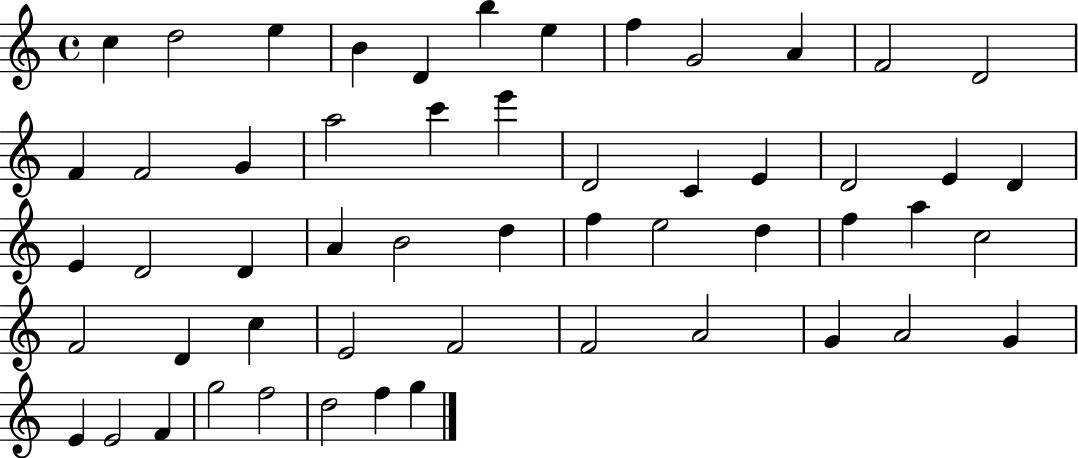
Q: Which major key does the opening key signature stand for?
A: C major